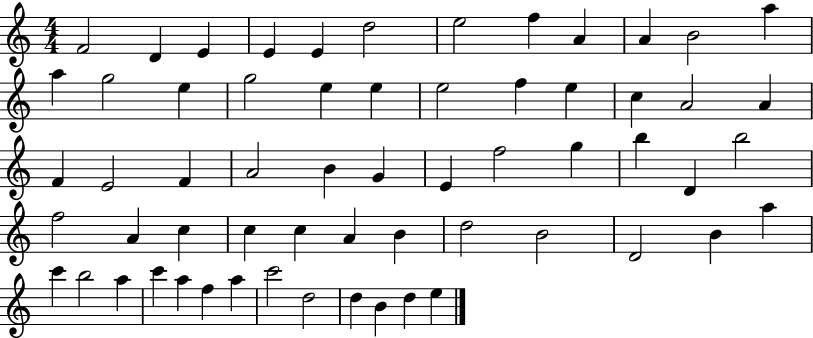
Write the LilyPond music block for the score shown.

{
  \clef treble
  \numericTimeSignature
  \time 4/4
  \key c \major
  f'2 d'4 e'4 | e'4 e'4 d''2 | e''2 f''4 a'4 | a'4 b'2 a''4 | \break a''4 g''2 e''4 | g''2 e''4 e''4 | e''2 f''4 e''4 | c''4 a'2 a'4 | \break f'4 e'2 f'4 | a'2 b'4 g'4 | e'4 f''2 g''4 | b''4 d'4 b''2 | \break f''2 a'4 c''4 | c''4 c''4 a'4 b'4 | d''2 b'2 | d'2 b'4 a''4 | \break c'''4 b''2 a''4 | c'''4 a''4 f''4 a''4 | c'''2 d''2 | d''4 b'4 d''4 e''4 | \break \bar "|."
}